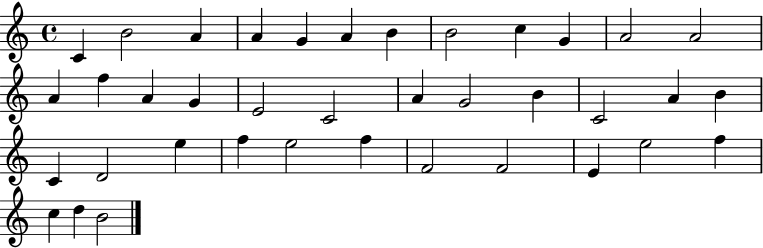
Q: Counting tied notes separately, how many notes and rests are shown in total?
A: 38